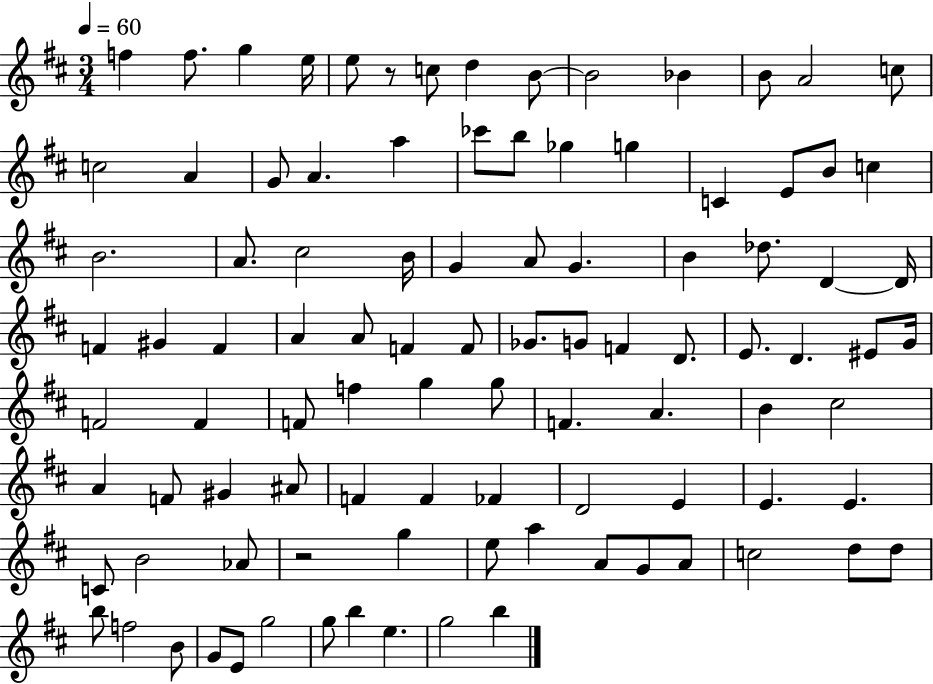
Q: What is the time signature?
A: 3/4